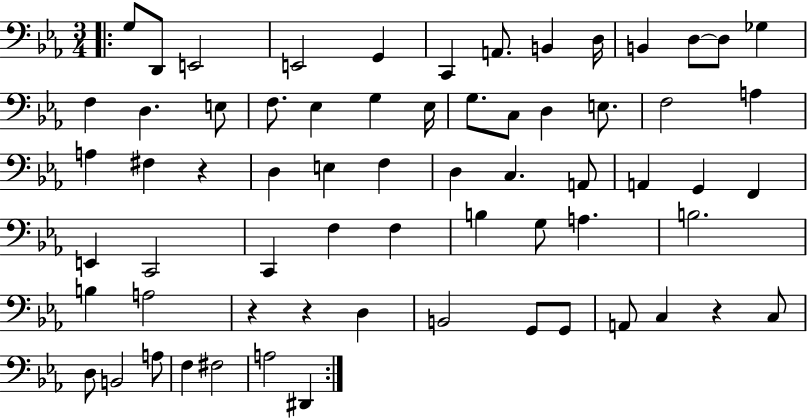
X:1
T:
M:3/4
L:1/8
K:Eb clef=bass
|: G, D,, =E,,4 | =E,,4 G,,2 | C,,2 =A,,3/2 =B,,2 D,/2 | =B,,2 D,- D, _G,2 |
F,2 D,3 =E, | F,3/2 E,2 G,2 E,/2 | G,3/2 C, D,2 =E,3/2 | F,4 =A,2 |
=A,2 ^F,2 z2 | D,2 =E,2 F,2 | D,2 C,3 =A,, | =A,,2 G,,2 F,,2 |
=E,,2 C,,4 | C,,2 F,2 F,2 | =B,2 G, =A,3 | =B,6 |
=B,2 =A,4 | z2 z2 D,2 | =B,,4 G,, G,, | =A,, C,2 z2 C, |
D, =B,,4 =A, | F,2 ^F,4 | =A,4 ^D,,2 :|